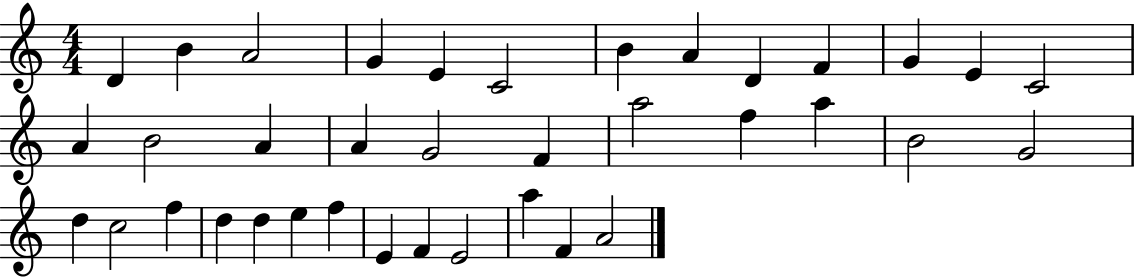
X:1
T:
M:4/4
L:1/8
K:C
D2 B2 A4 | G2 E2 C4 | B2 A2 D2 F2 | G2 E2 C4 |
A2 B4 A2 | A2 G4 F2 | a4 f2 a2 | B4 G4 |
d2 c4 f2 | d2 d2 e2 f2 | E2 F2 E4 | a2 F2 A4 |]